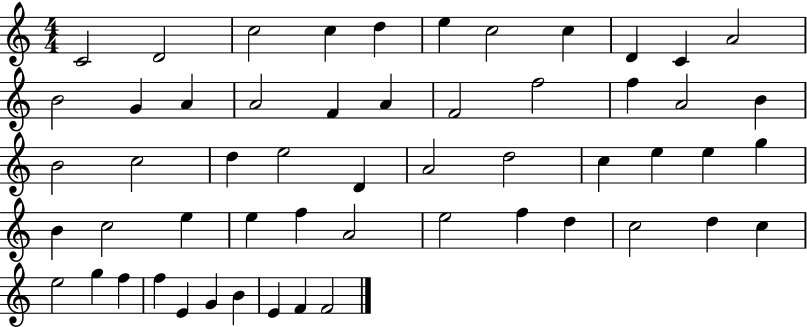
X:1
T:
M:4/4
L:1/8
K:C
C4 D4 | c4 c2 d2 | e2 c4 c2 | D2 C2 A4 |
B4 G2 A2 | A4 F2 A2 | F4 f4 | f2 A4 B2 |
B4 c4 | d2 e4 D2 | A4 d4 | c2 e2 e2 g2 |
B2 c4 e2 | e2 f2 A4 | e4 f2 d2 | c4 d2 c2 |
e4 g2 f2 | f2 E2 G2 B2 | E2 F2 F4 |]